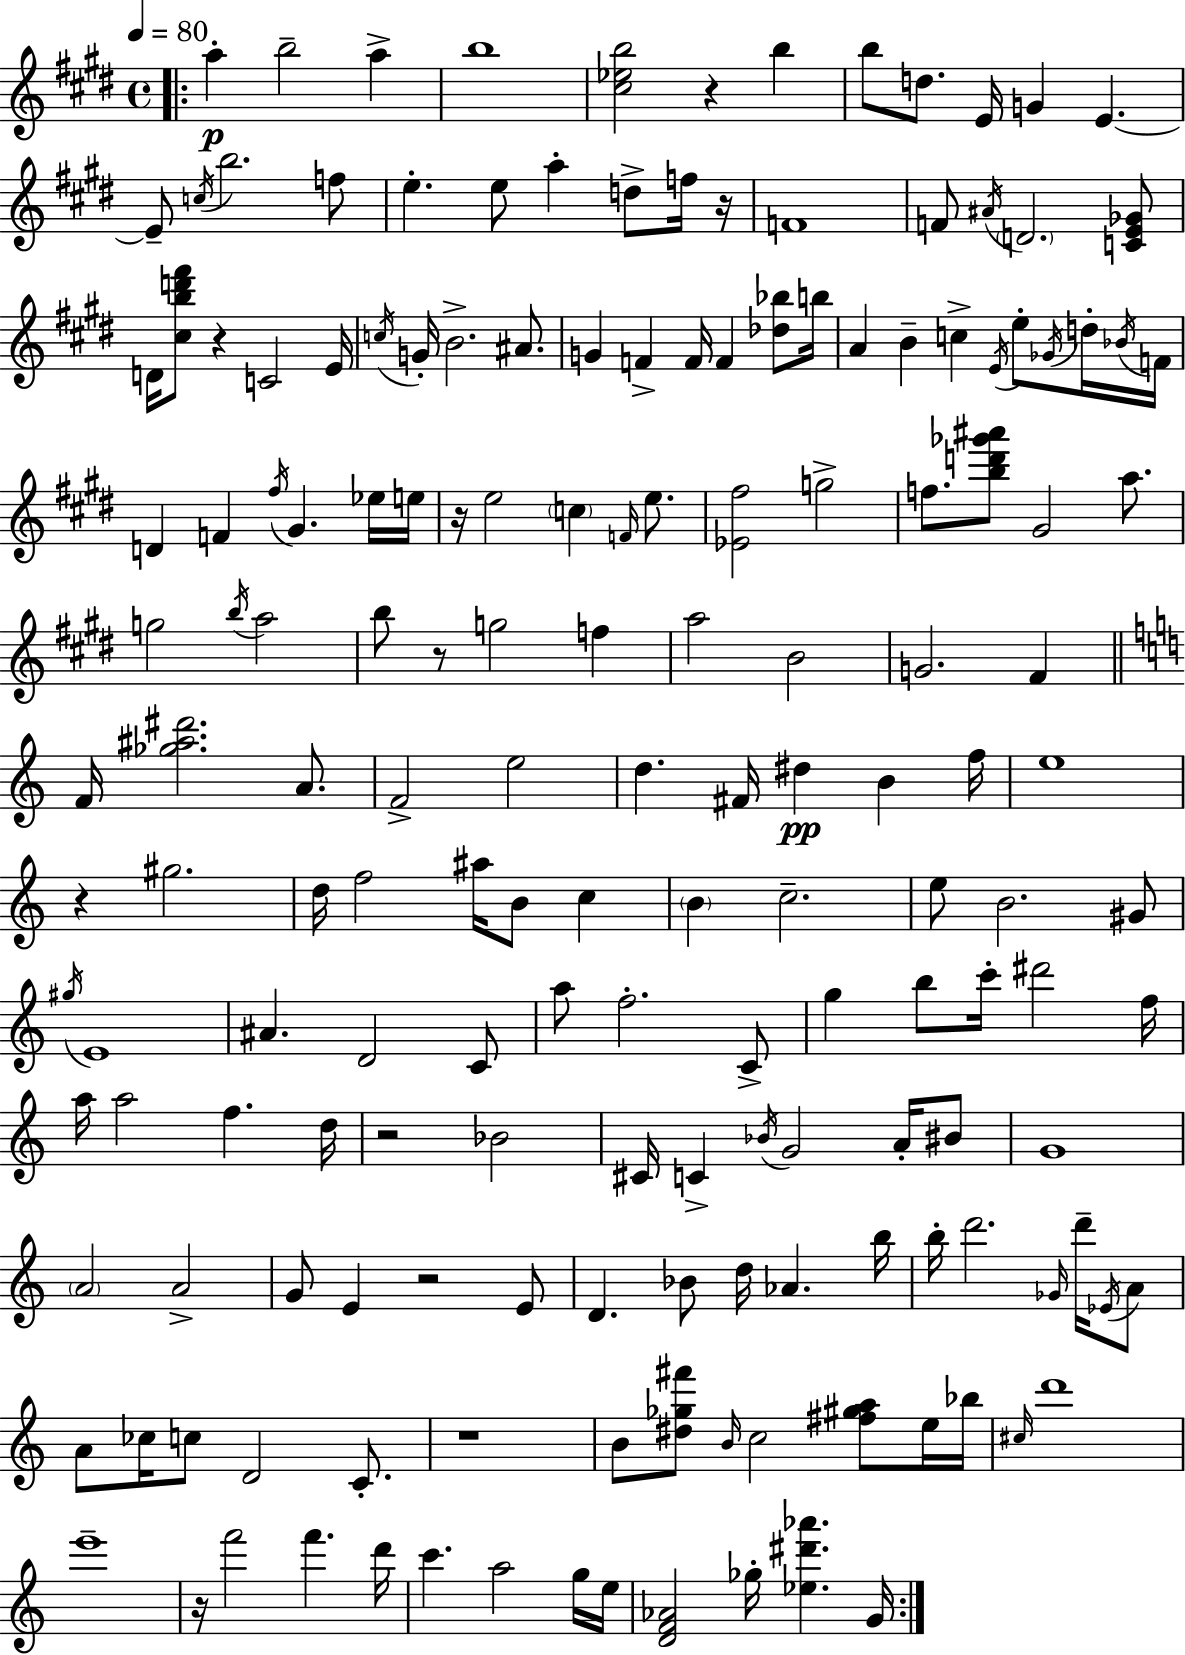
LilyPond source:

{
  \clef treble
  \time 4/4
  \defaultTimeSignature
  \key e \major
  \tempo 4 = 80
  \repeat volta 2 { \bar ".|:" a''4-.\p b''2-- a''4-> | b''1 | <cis'' ees'' b''>2 r4 b''4 | b''8 d''8. e'16 g'4 e'4.~ | \break e'8-- \acciaccatura { c''16 } b''2. f''8 | e''4.-. e''8 a''4-. d''8-> f''16 r16 | f'1 | f'8 \acciaccatura { ais'16 } \parenthesize d'2. <c' e' ges'>8 | \break d'16 <cis'' b'' d''' fis'''>8 r4 c'2 e'16 | \acciaccatura { c''16 } g'16-. b'2.-> ais'8. | g'4 f'4-> f'16 f'4 <des'' bes''>8 b''16 | a'4 b'4-- c''4-> \acciaccatura { e'16 } e''8-. \acciaccatura { ges'16 } d''16-. \acciaccatura { bes'16 } f'16 | \break d'4 f'4 \acciaccatura { fis''16 } gis'4. ees''16 e''16 | r16 e''2 \parenthesize c''4 \grace { f'16 } e''8. | <ees' fis''>2 g''2-> | f''8. <b'' d''' ges''' ais'''>8 gis'2 a''8. | \break g''2 \acciaccatura { b''16 } a''2 | b''8 r8 g''2 f''4 | a''2 b'2 | g'2. fis'4 | \break \bar "||" \break \key c \major f'16 <ges'' ais'' dis'''>2. a'8. | f'2-> e''2 | d''4. fis'16 dis''4\pp b'4 f''16 | e''1 | \break r4 gis''2. | d''16 f''2 ais''16 b'8 c''4 | \parenthesize b'4 c''2.-- | e''8 b'2. gis'8 | \break \acciaccatura { gis''16 } e'1 | ais'4. d'2 c'8 | a''8 f''2.-. c'8-> | g''4 b''8 c'''16-. dis'''2 f''16 | \break a''16 a''2 f''4. d''16 | r2 bes'2 | cis'16 c'4-> \acciaccatura { bes'16 } g'2 a'16-. bis'8 | g'1 | \break \parenthesize a'2 a'2-> | g'8 e'4 r2 e'8 | d'4. bes'8 d''16 aes'4. b''16 | b''16-. d'''2. \grace { ges'16 } d'''16-- \acciaccatura { ees'16 } a'8 | \break a'8 ces''16 c''8 d'2 c'8.-. | r1 | b'8 <dis'' ges'' fis'''>8 \grace { b'16 } c''2 <fis'' gis'' a''>8 e''16 bes''16 | \grace { cis''16 } d'''1 | \break e'''1-- | r16 f'''2 f'''4. d'''16 | c'''4. a''2 g''16 e''16 | <d' f' aes'>2 ges''16-. <ees'' dis''' aes'''>4. g'16 | \break }
}